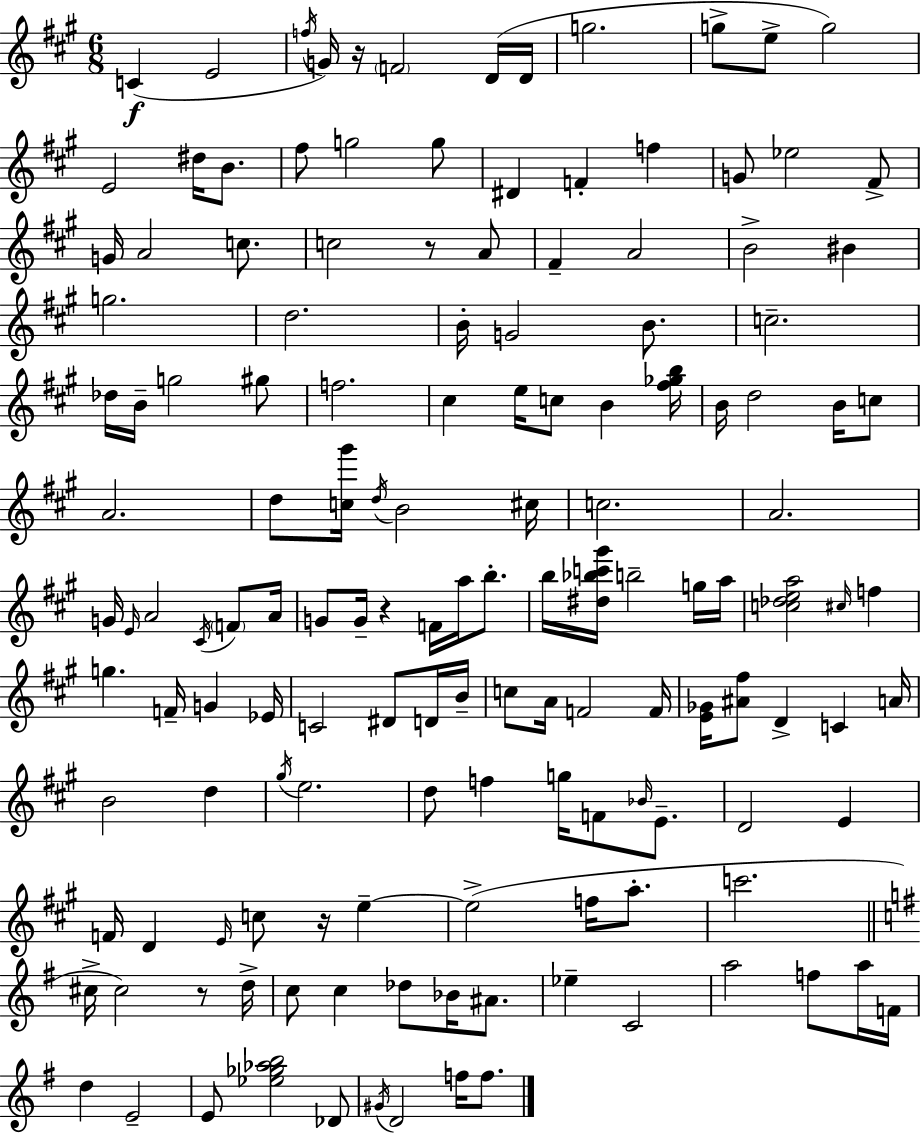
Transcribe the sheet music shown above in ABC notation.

X:1
T:
M:6/8
L:1/8
K:A
(!f!=C2 E4 | {/=f/2} =G/2) z/2 =F4 (D/2 D/2 | =g6 | !accent!=g !accent!e =g4) |
E4 ^d/2 B3/2 | f =g4 =g | ^D2 .=F2 =f2 | =G _e4 !accent!F |
=G/2 A4 =c3/2 | =c4 z A | !tenuto!F2 A4 | !accent!B4 ^B2 |
=g6 | d6 | .B/2 =G4 B3/2 | !tenuto!=c6 |
_d/2 !tenuto!B/2 =g4 ^g | =f6 | c2 e/2 =c B2 [f_gb]/2 | B/2 d4 B/2 =c |
A6 | d [=cg']/2 {/d/2} B4 ^c/2 | =c6 | A6 |
=G/2 {E/2} A4 {/C/2} =F A/2 | =G !tenuto!=G/2 z2 =F/2 a/2 .b3/2 | b/2 [^d_b=c'g']/2 !tenuto!=b4 =g/2 a/2 | [=c_dea]4 {^c/2} =f2 |
=g3 !tenuto!=F/2 =G2 _E/2 | =C4 ^D =D/2 !tenuto!B/2 | =c A/2 =F4 =F/2 | [E_G]/2 [^Af] !accent!D2 =C2 =A/2 |
B4 d2 | {/g/2} e6 | d =f2 =g/2 =F {_B/2} !tenuto!E3/2 | D4 E2 |
=F/2 D2 {E/2} =c z/2 !tenuto!e2- | (!accent!e4 =f/2 .a3/2 | =c'6 ||
K:G
!accent!^c/2 ^c4) z !accent!d/2 | c c2 _d _B/2 ^A3/2 | !tenuto!_e2 C4 | a4 =f a/2 =F/2 |
d2 !tenuto!E4 | E [_e_g_ab]4 _D | {/^G/2} D4 =f/2 =f3/2 |]